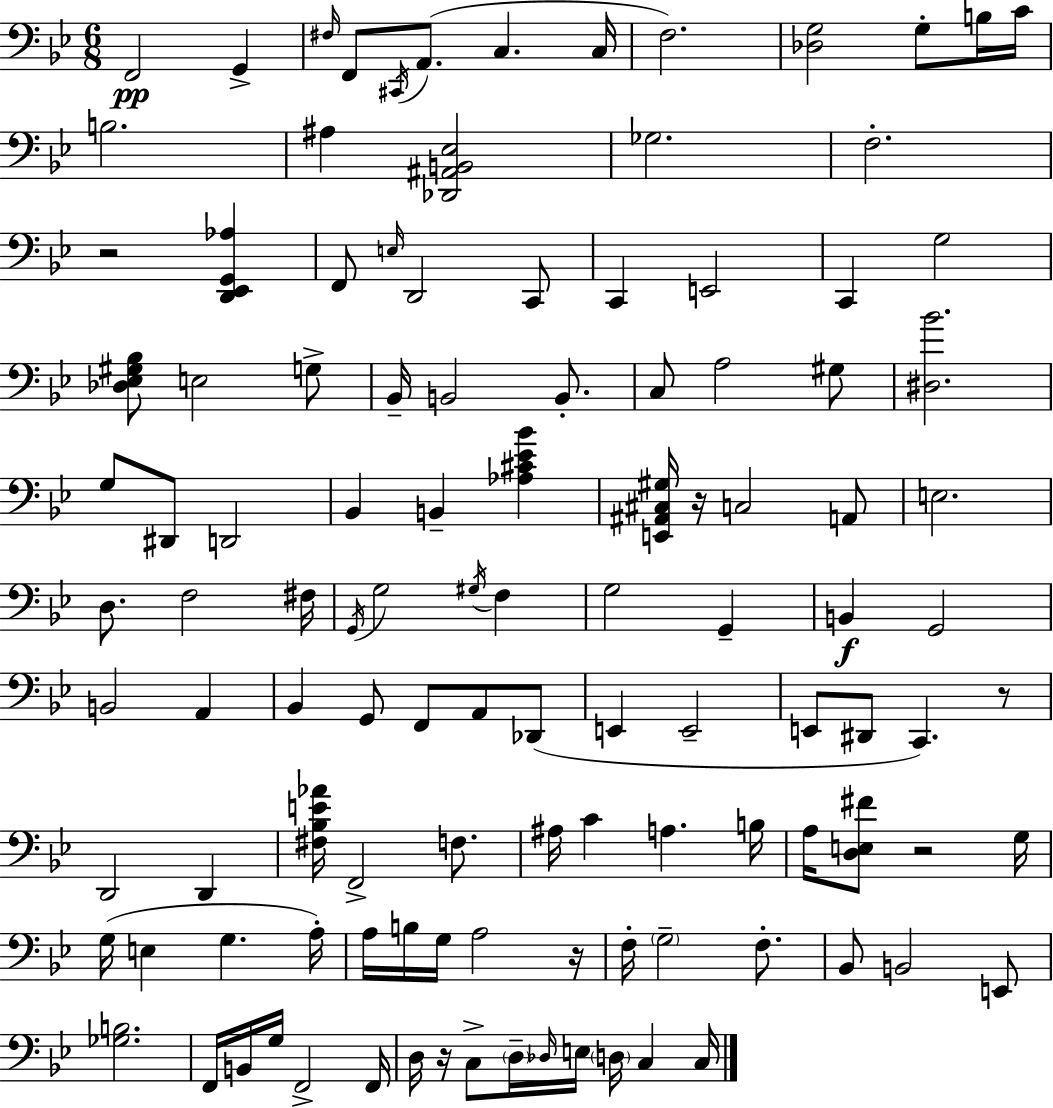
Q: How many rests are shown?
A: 6